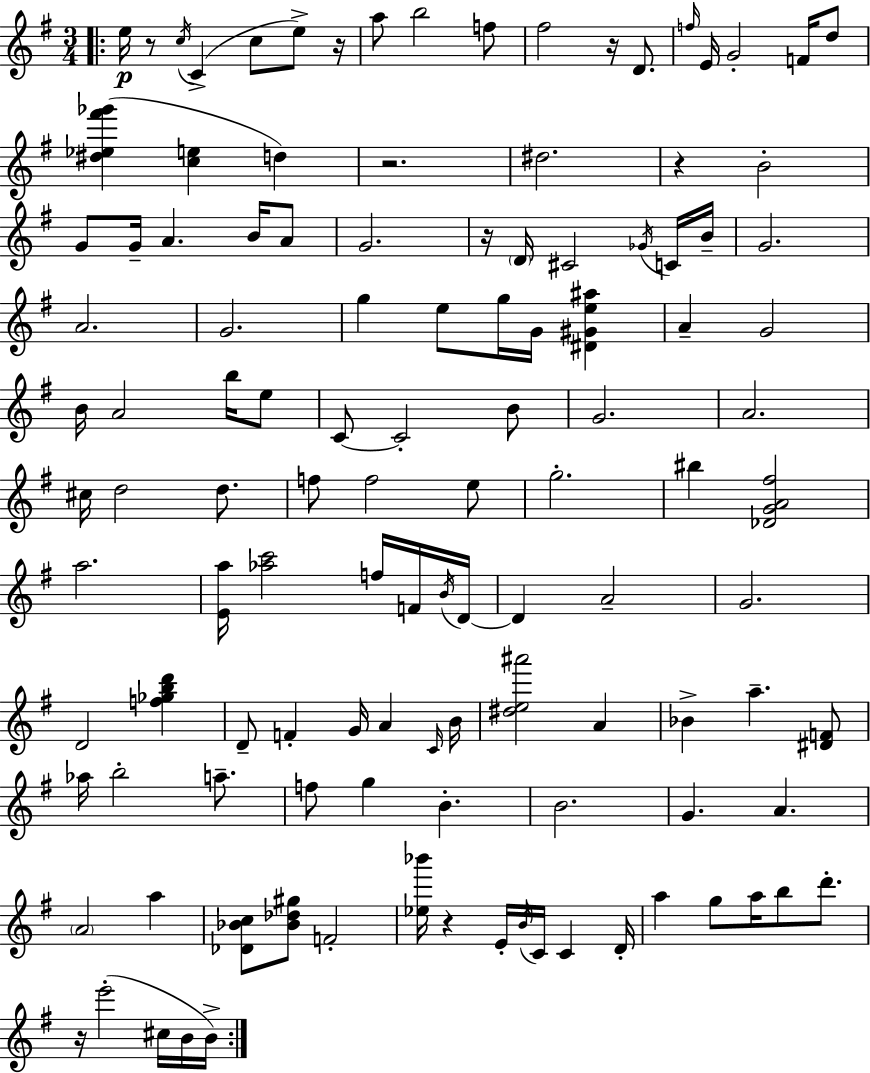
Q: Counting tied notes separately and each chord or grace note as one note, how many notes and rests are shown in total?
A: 119